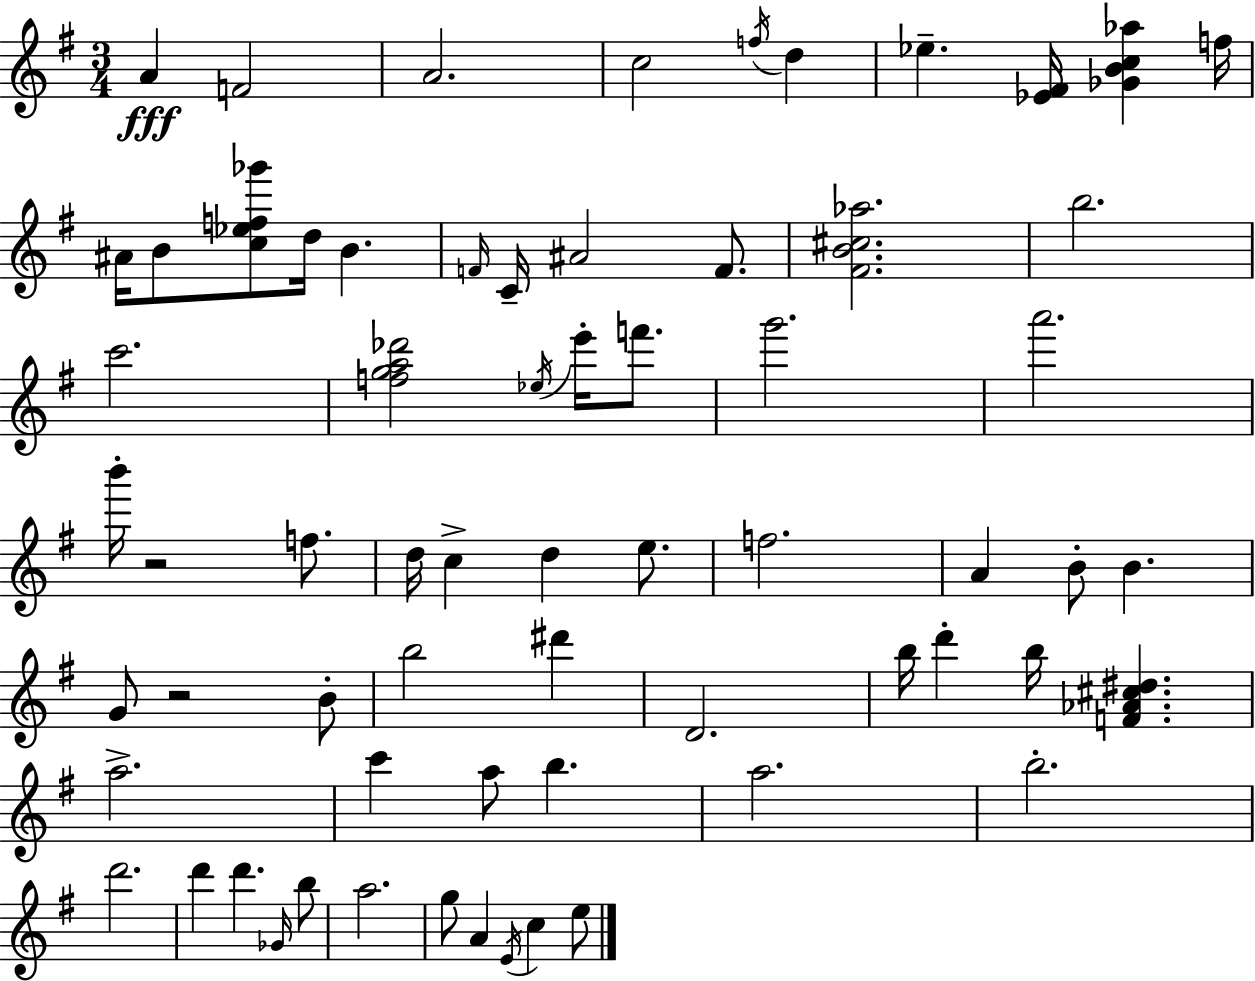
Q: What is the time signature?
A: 3/4